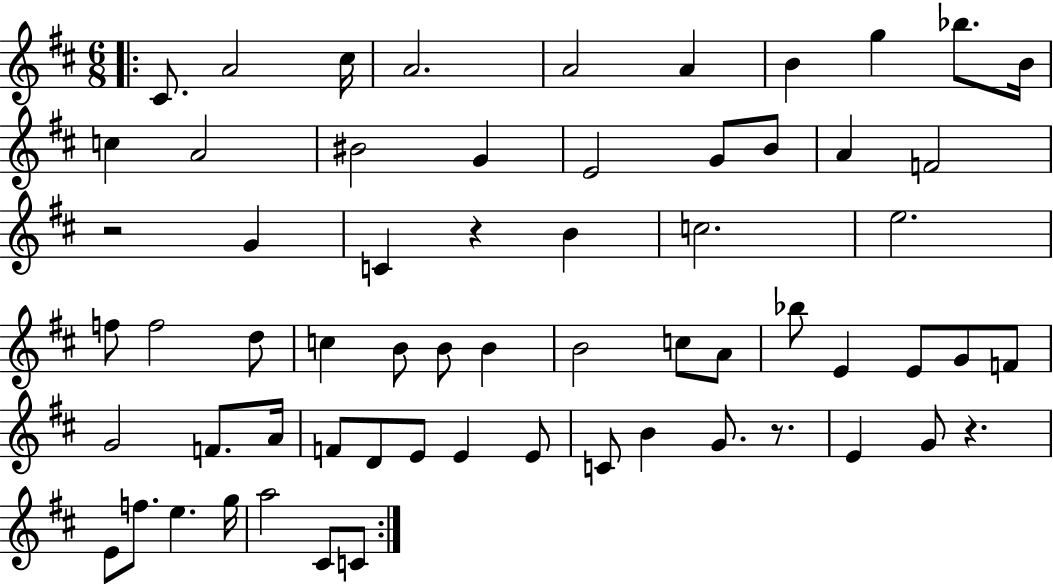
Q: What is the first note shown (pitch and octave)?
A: C#4